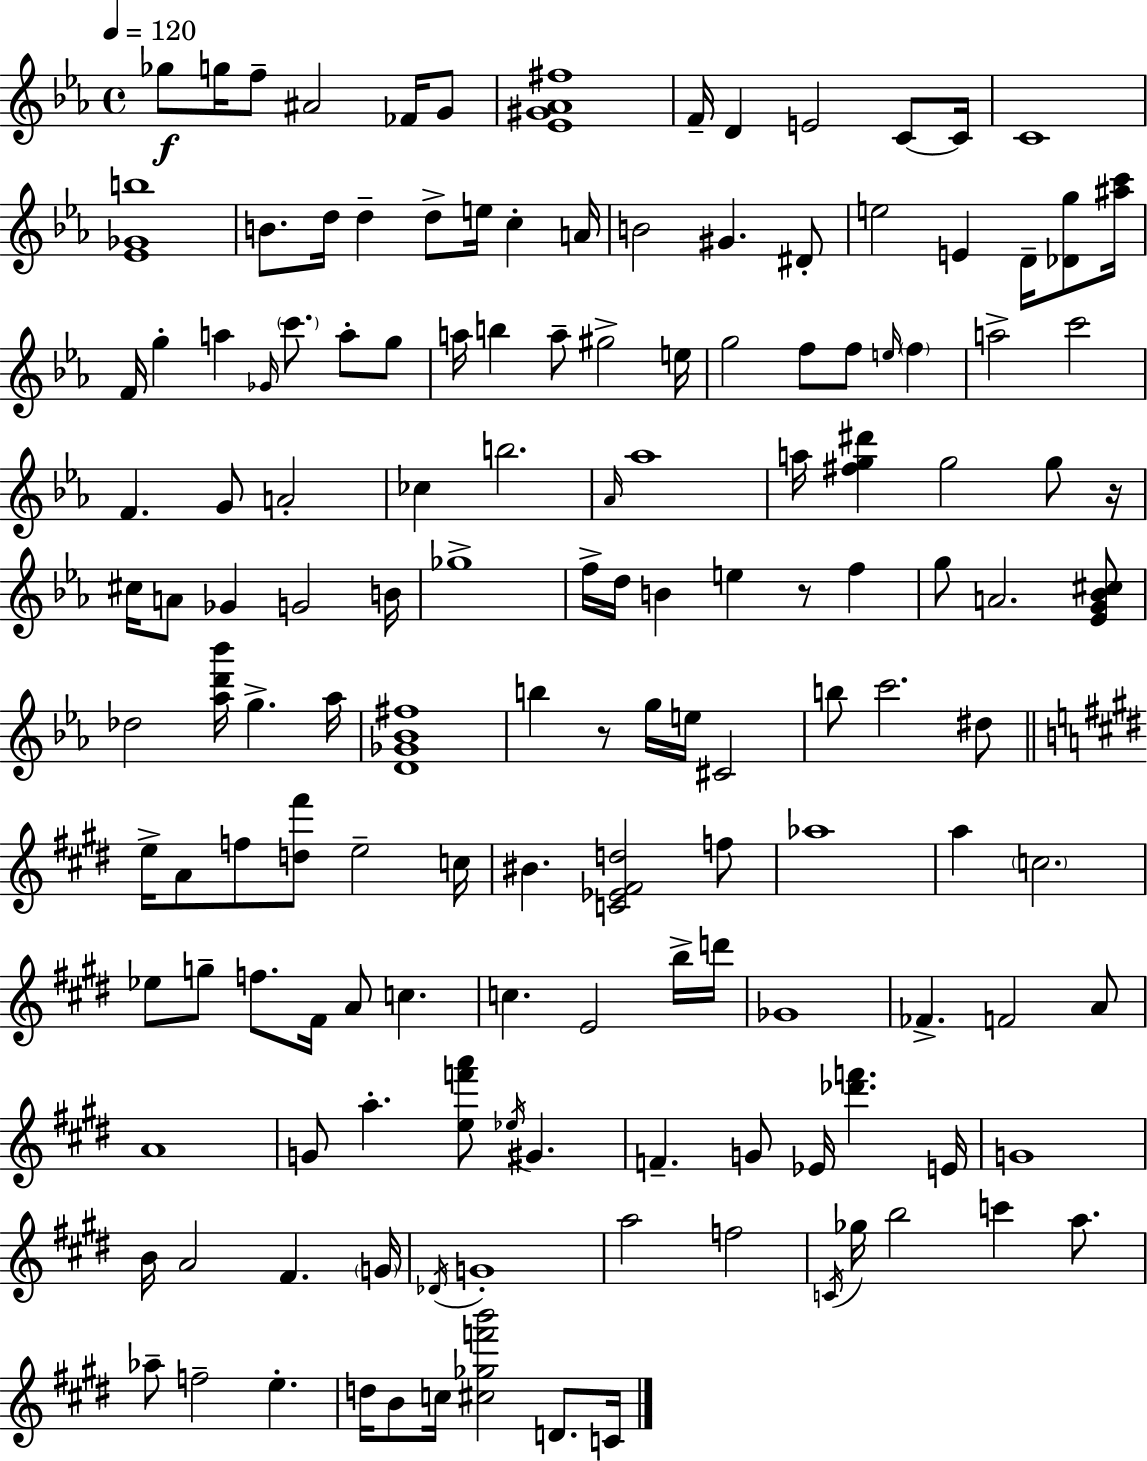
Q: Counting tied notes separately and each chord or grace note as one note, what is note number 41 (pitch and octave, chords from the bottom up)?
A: E5